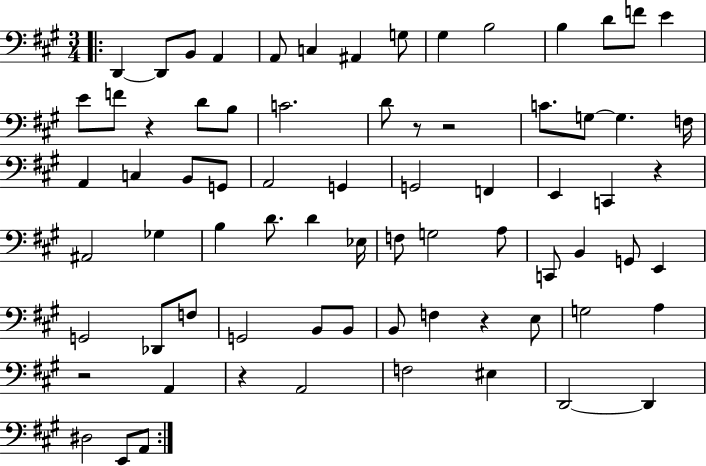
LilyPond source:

{
  \clef bass
  \numericTimeSignature
  \time 3/4
  \key a \major
  \repeat volta 2 { \bar ".|:" d,4~ d,8 b,8 a,4 | a,8 c4 ais,4 g8 | gis4 b2 | b4 d'8 f'8 e'4 | \break e'8 f'8 r4 d'8 b8 | c'2. | d'8 r8 r2 | c'8. g8~ g4. f16 | \break a,4 c4 b,8 g,8 | a,2 g,4 | g,2 f,4 | e,4 c,4 r4 | \break ais,2 ges4 | b4 d'8. d'4 ees16 | f8 g2 a8 | c,8 b,4 g,8 e,4 | \break g,2 des,8 f8 | g,2 b,8 b,8 | b,8 f4 r4 e8 | g2 a4 | \break r2 a,4 | r4 a,2 | f2 eis4 | d,2~ d,4 | \break dis2 e,8 a,8 | }
}